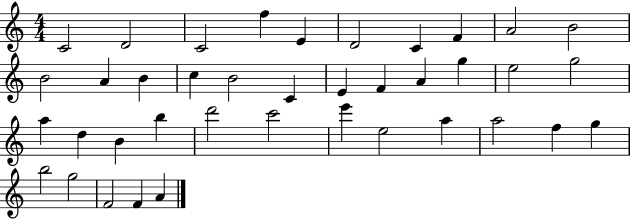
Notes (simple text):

C4/h D4/h C4/h F5/q E4/q D4/h C4/q F4/q A4/h B4/h B4/h A4/q B4/q C5/q B4/h C4/q E4/q F4/q A4/q G5/q E5/h G5/h A5/q D5/q B4/q B5/q D6/h C6/h E6/q E5/h A5/q A5/h F5/q G5/q B5/h G5/h F4/h F4/q A4/q